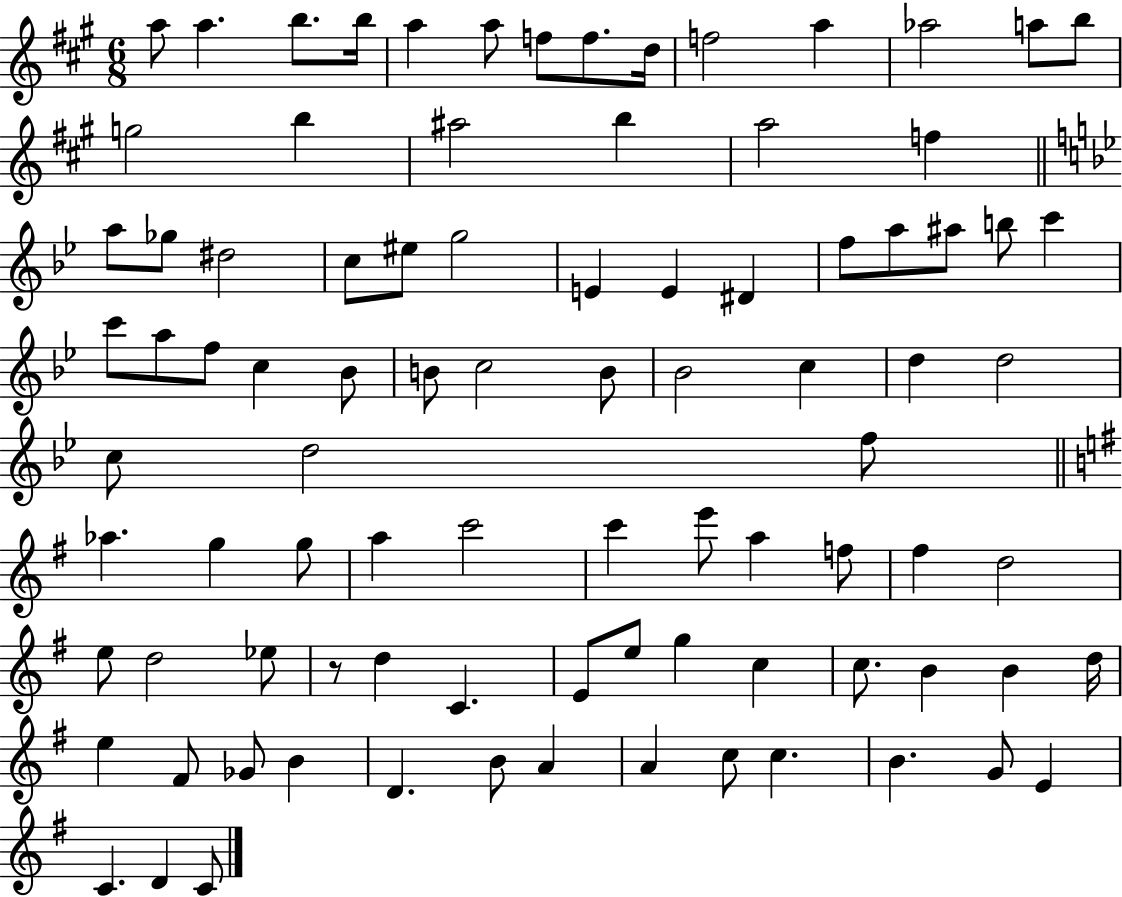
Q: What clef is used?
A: treble